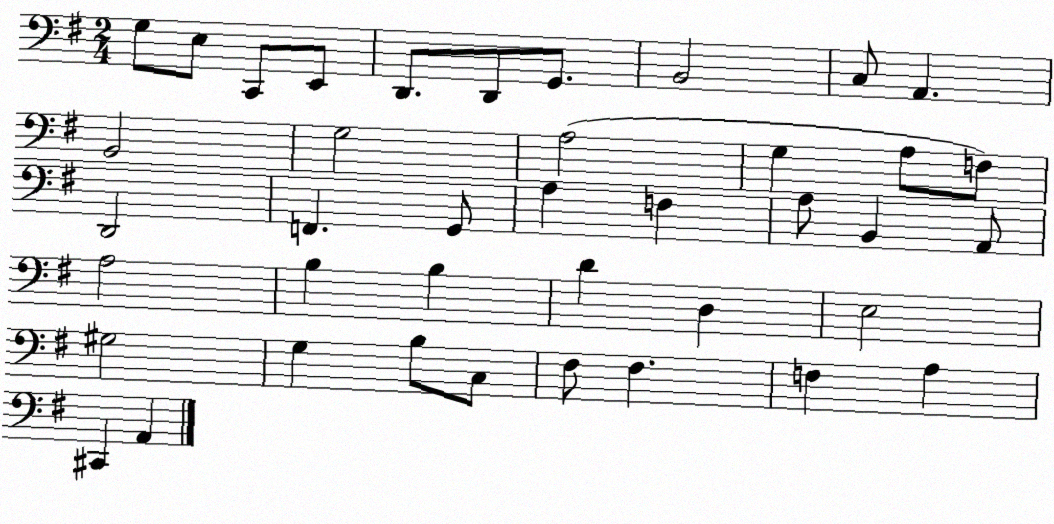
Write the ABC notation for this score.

X:1
T:
M:2/4
L:1/8
K:G clef=bass
G, E, C,, E,, | D,,3/2 D,, G,,3/2 | B,,4 | C, A,,3 |
B,,4 | G,4 | (A,4 | G,2 A, =F,) |
D,,4 | =F,,3 G,, | A,2 =F,2 | A, B,,2 A,, |
A,4 | B,2 B,2 | D2 D,2 | E,4 |
^G,4 | G,2 B, C, | F, F,3 | =F,2 A,2 |
^C,,2 A,,2 |]